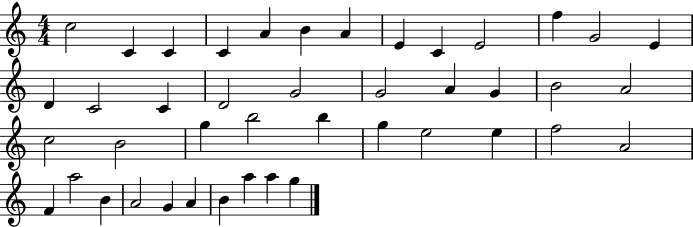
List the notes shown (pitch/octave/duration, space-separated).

C5/h C4/q C4/q C4/q A4/q B4/q A4/q E4/q C4/q E4/h F5/q G4/h E4/q D4/q C4/h C4/q D4/h G4/h G4/h A4/q G4/q B4/h A4/h C5/h B4/h G5/q B5/h B5/q G5/q E5/h E5/q F5/h A4/h F4/q A5/h B4/q A4/h G4/q A4/q B4/q A5/q A5/q G5/q